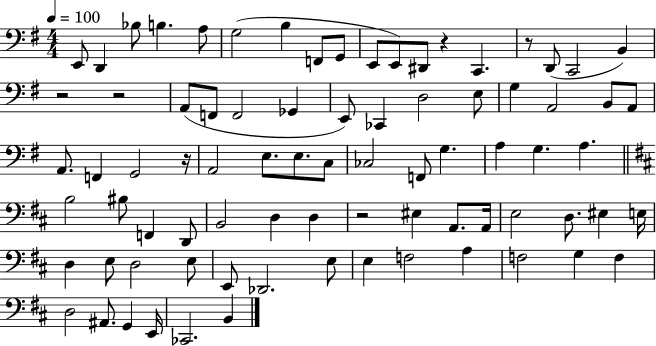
{
  \clef bass
  \numericTimeSignature
  \time 4/4
  \key g \major
  \tempo 4 = 100
  e,8 d,4 bes8 b4. a8 | g2( b4 f,8 g,8 | e,8 e,8) dis,8 r4 c,4. | r8 d,8( c,2 b,4) | \break r2 r2 | a,8( f,8 f,2 ges,4 | e,8) ces,4 d2 e8 | g4 a,2 b,8 a,8 | \break a,8. f,4 g,2 r16 | a,2 e8. e8. c8 | ces2 f,8 g4. | a4 g4. a4. | \break \bar "||" \break \key b \minor b2 bis8 f,4 d,8 | b,2 d4 d4 | r2 eis4 a,8. a,16 | e2 d8. eis4 e16 | \break d4 e8 d2 e8 | e,8 des,2. e8 | e4 f2 a4 | f2 g4 f4 | \break d2 ais,8. g,4 e,16 | ces,2. b,4 | \bar "|."
}